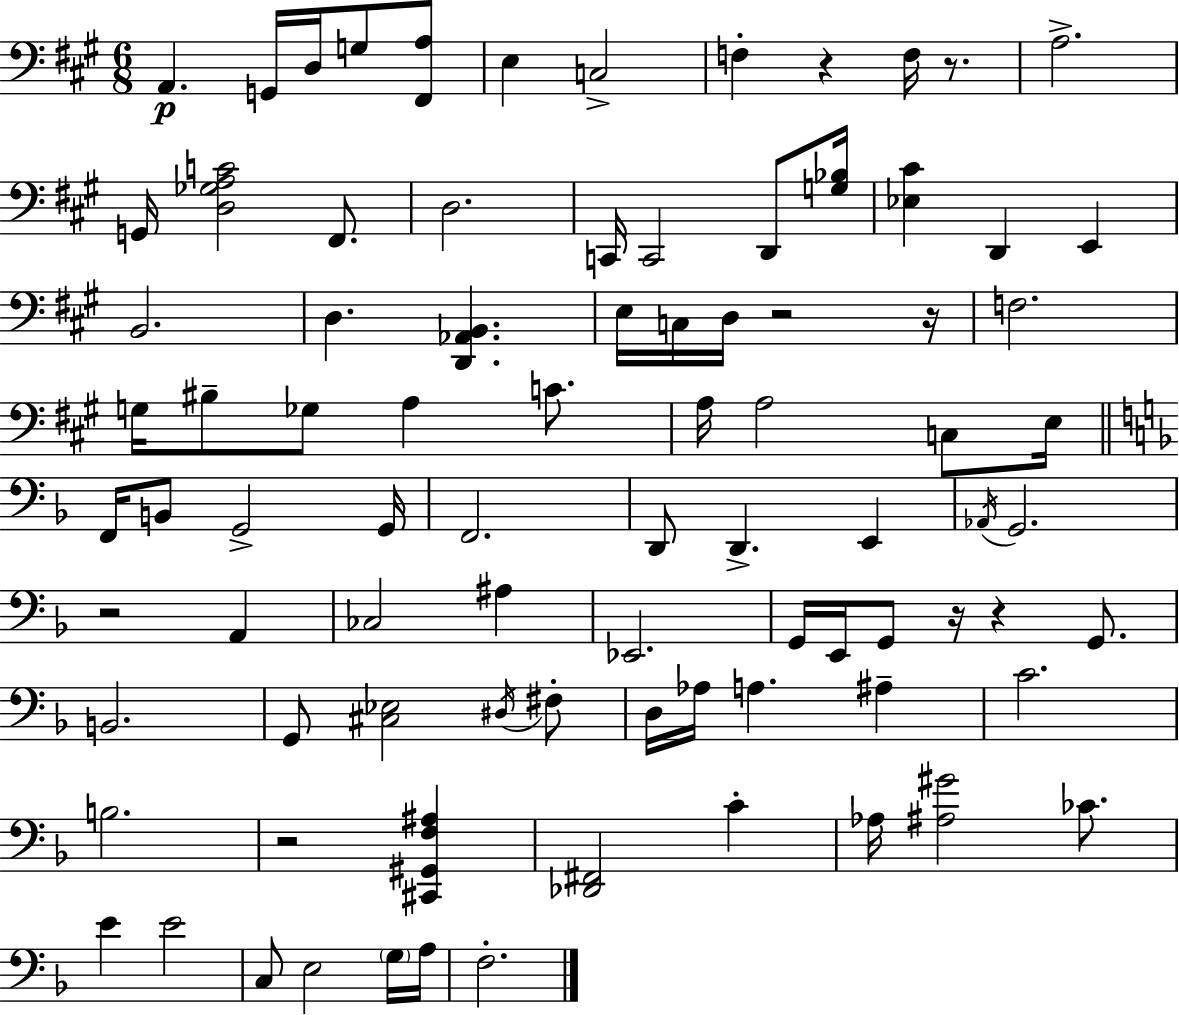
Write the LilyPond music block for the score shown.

{
  \clef bass
  \numericTimeSignature
  \time 6/8
  \key a \major
  a,4.\p g,16 d16 g8 <fis, a>8 | e4 c2-> | f4-. r4 f16 r8. | a2.-> | \break g,16 <d ges a c'>2 fis,8. | d2. | c,16 c,2 d,8 <g bes>16 | <ees cis'>4 d,4 e,4 | \break b,2. | d4. <d, aes, b,>4. | e16 c16 d16 r2 r16 | f2. | \break g16 bis8-- ges8 a4 c'8. | a16 a2 c8 e16 | \bar "||" \break \key d \minor f,16 b,8 g,2-> g,16 | f,2. | d,8 d,4.-> e,4 | \acciaccatura { aes,16 } g,2. | \break r2 a,4 | ces2 ais4 | ees,2. | g,16 e,16 g,8 r16 r4 g,8. | \break b,2. | g,8 <cis ees>2 \acciaccatura { dis16 } fis8-. | d16 aes16 a4. ais4-- | c'2. | \break b2. | r2 <cis, gis, f ais>4 | <des, fis,>2 c'4-. | aes16 <ais gis'>2 ces'8. | \break e'4 e'2 | c8 e2 \parenthesize g16 a16 | f2.-. | \bar "|."
}